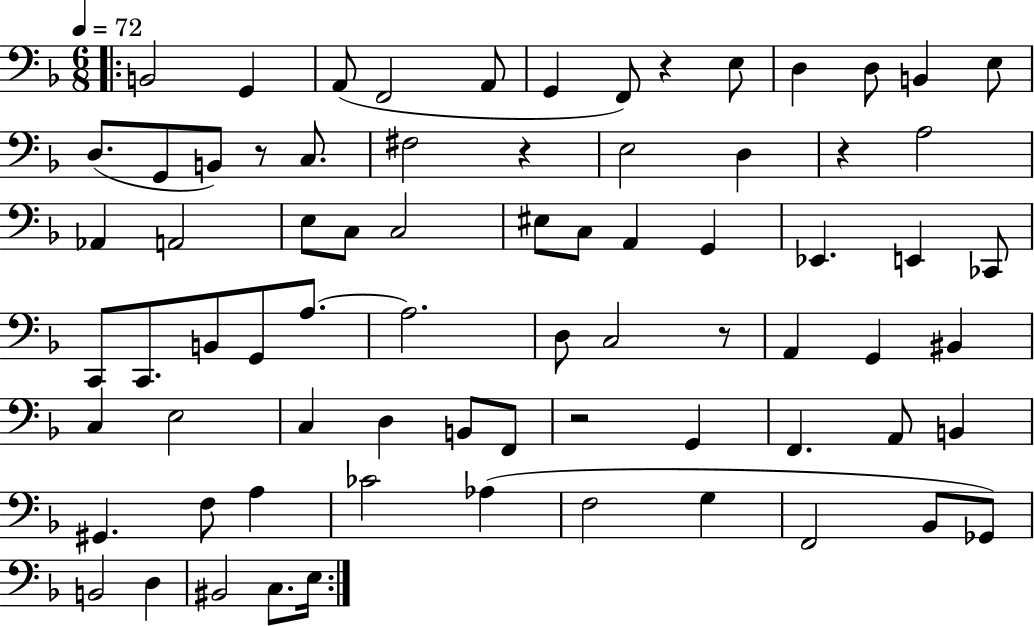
{
  \clef bass
  \numericTimeSignature
  \time 6/8
  \key f \major
  \tempo 4 = 72
  \repeat volta 2 { \bar ".|:" b,2 g,4 | a,8( f,2 a,8 | g,4 f,8) r4 e8 | d4 d8 b,4 e8 | \break d8.( g,8 b,8) r8 c8. | fis2 r4 | e2 d4 | r4 a2 | \break aes,4 a,2 | e8 c8 c2 | eis8 c8 a,4 g,4 | ees,4. e,4 ces,8 | \break c,8 c,8. b,8 g,8 a8.~ | a2. | d8 c2 r8 | a,4 g,4 bis,4 | \break c4 e2 | c4 d4 b,8 f,8 | r2 g,4 | f,4. a,8 b,4 | \break gis,4. f8 a4 | ces'2 aes4( | f2 g4 | f,2 bes,8 ges,8) | \break b,2 d4 | bis,2 c8. e16 | }
}